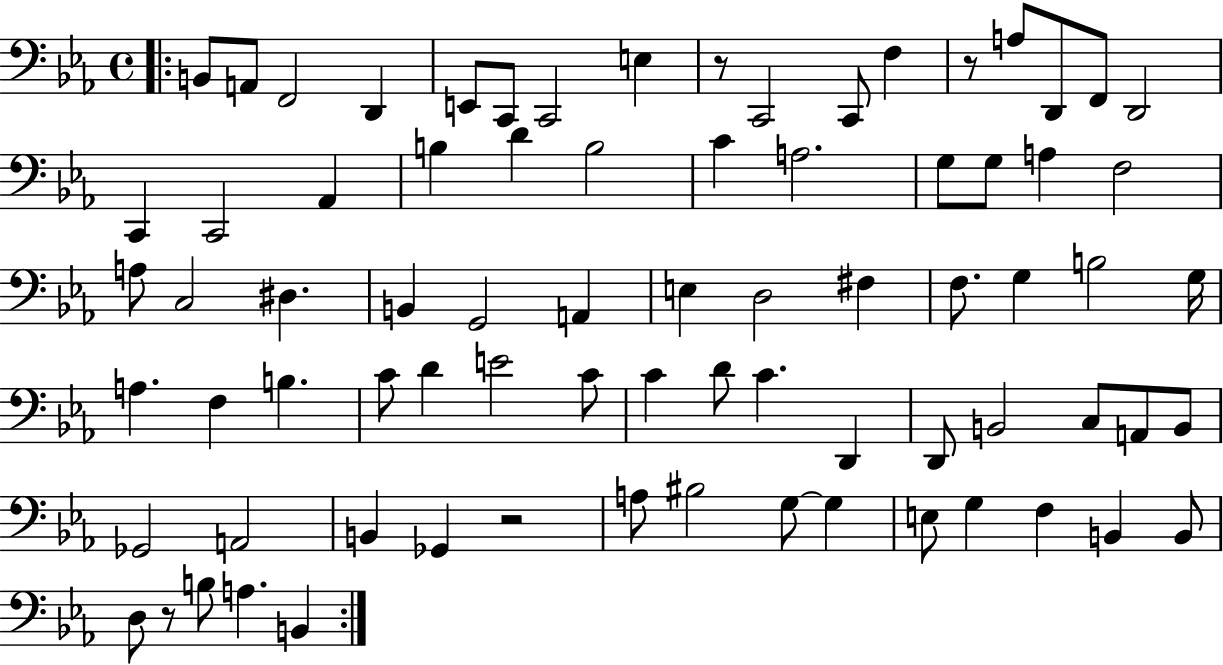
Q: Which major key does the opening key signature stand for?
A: Eb major